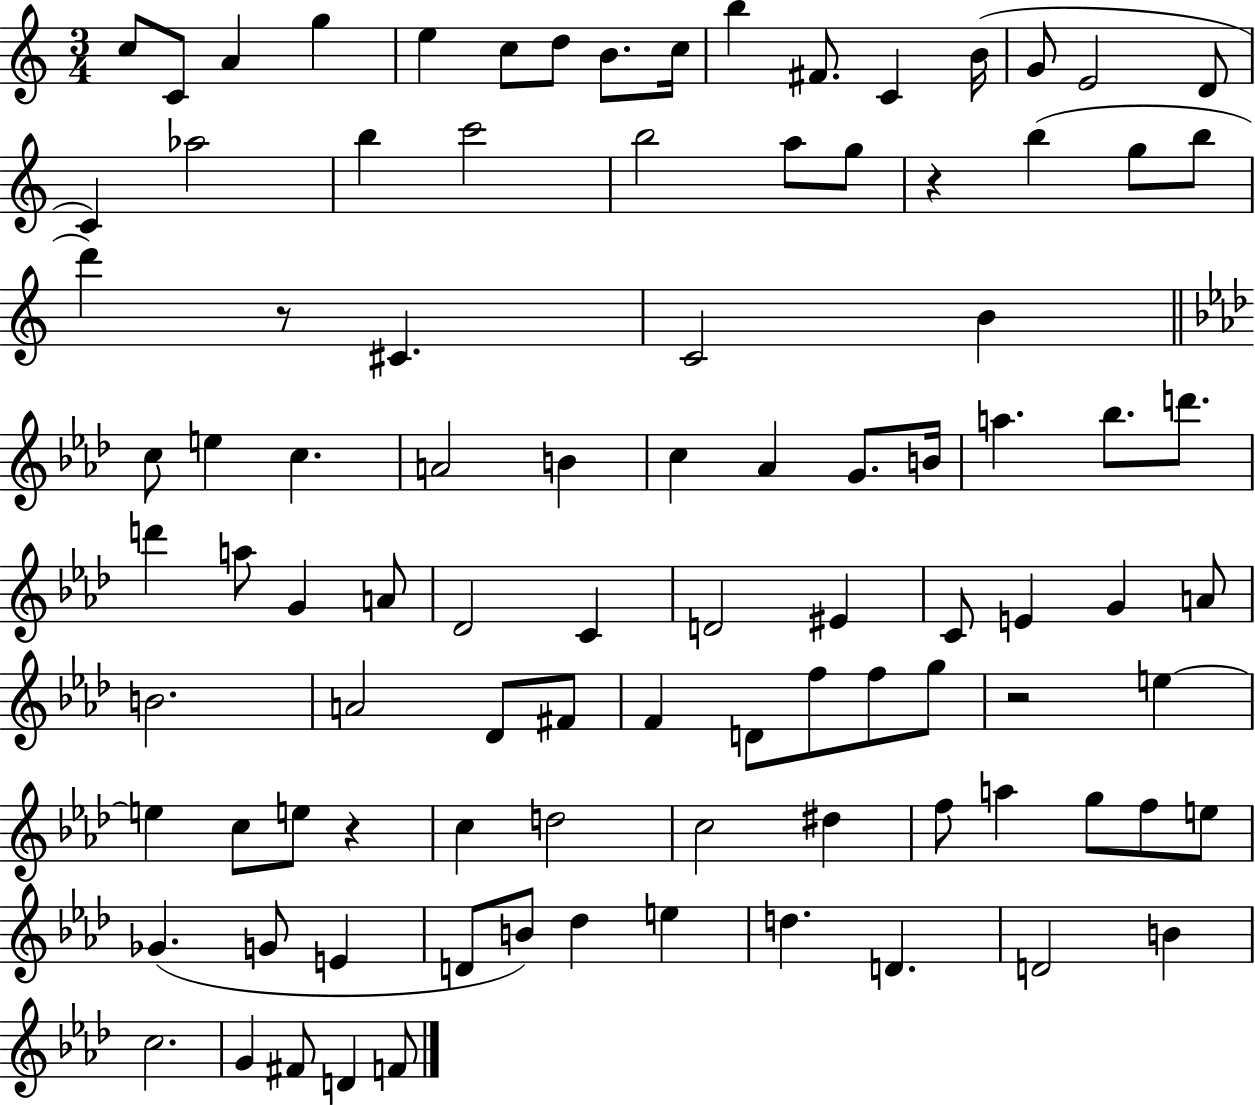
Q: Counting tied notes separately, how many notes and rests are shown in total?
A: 96